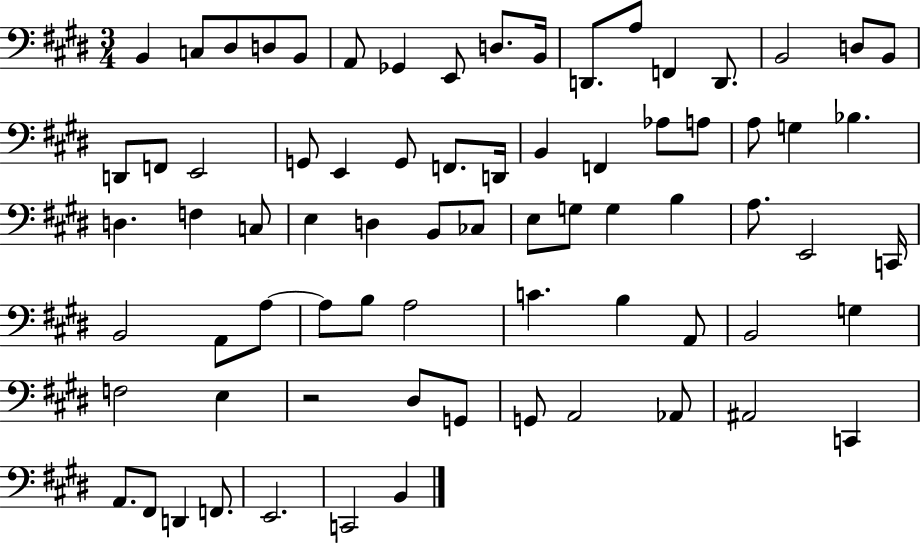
B2/q C3/e D#3/e D3/e B2/e A2/e Gb2/q E2/e D3/e. B2/s D2/e. A3/e F2/q D2/e. B2/h D3/e B2/e D2/e F2/e E2/h G2/e E2/q G2/e F2/e. D2/s B2/q F2/q Ab3/e A3/e A3/e G3/q Bb3/q. D3/q. F3/q C3/e E3/q D3/q B2/e Cb3/e E3/e G3/e G3/q B3/q A3/e. E2/h C2/s B2/h A2/e A3/e A3/e B3/e A3/h C4/q. B3/q A2/e B2/h G3/q F3/h E3/q R/h D#3/e G2/e G2/e A2/h Ab2/e A#2/h C2/q A2/e. F#2/e D2/q F2/e. E2/h. C2/h B2/q